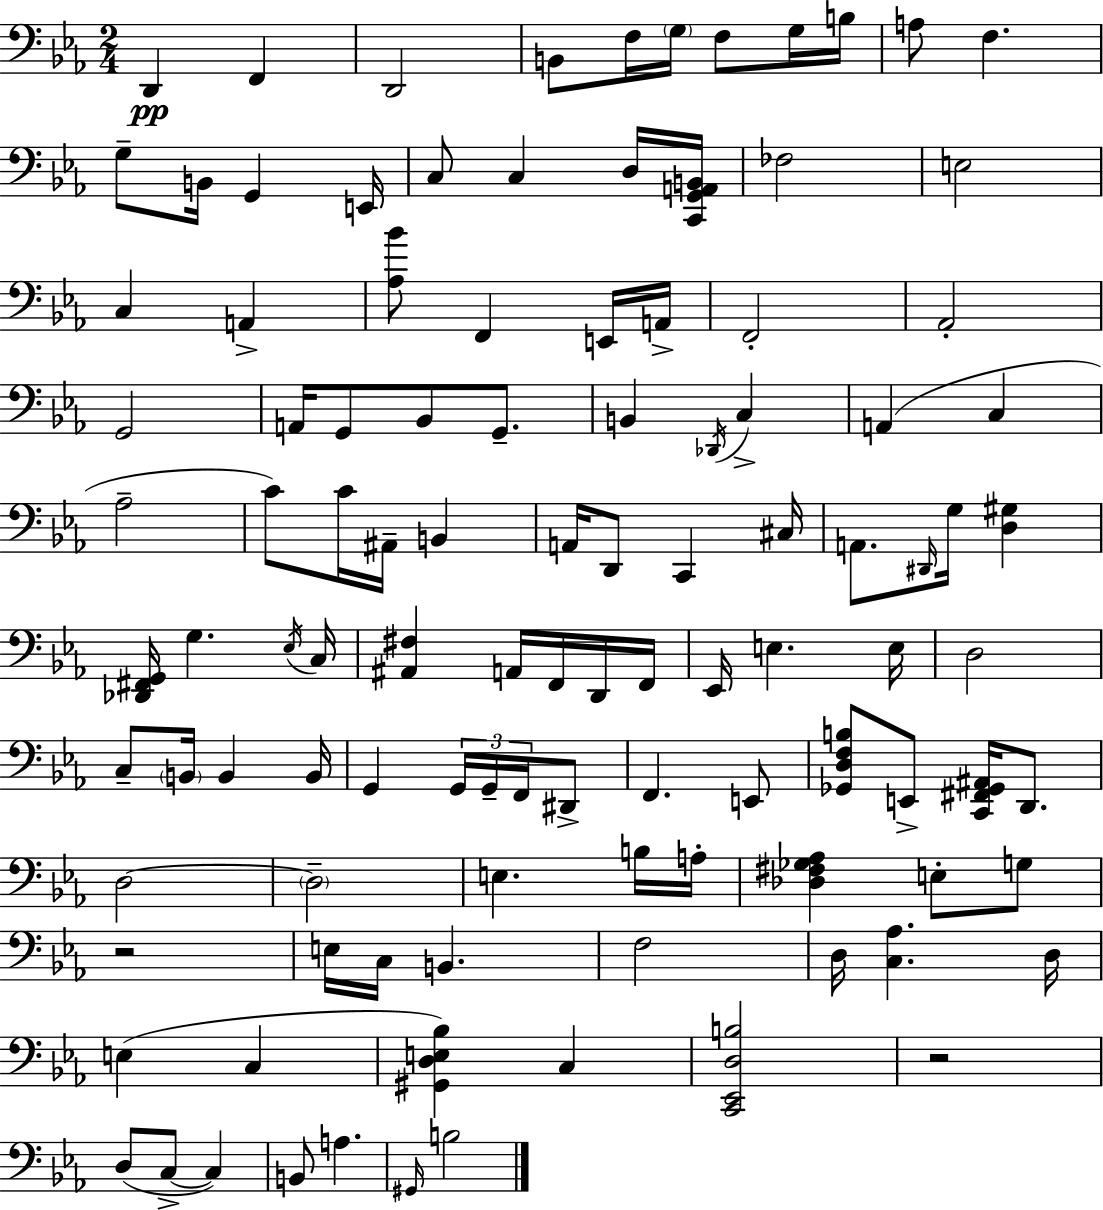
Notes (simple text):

D2/q F2/q D2/h B2/e F3/s G3/s F3/e G3/s B3/s A3/e F3/q. G3/e B2/s G2/q E2/s C3/e C3/q D3/s [C2,G2,A2,B2]/s Fb3/h E3/h C3/q A2/q [Ab3,Bb4]/e F2/q E2/s A2/s F2/h Ab2/h G2/h A2/s G2/e Bb2/e G2/e. B2/q {Db2/s} C3/q A2/q C3/q Ab3/h C4/e C4/s A#2/s B2/q A2/s D2/e C2/q C#3/s A2/e. {D#2/s} G3/s [D3,G#3]/q [Db2,F#2,G2]/s G3/q. {Eb3/s} C3/s [A#2,F#3]/q A2/s F2/s D2/s F2/s Eb2/s E3/q. E3/s D3/h C3/e B2/s B2/q B2/s G2/q 3(G2/s G2/s F2/s) D#2/e F2/q. E2/e [Gb2,D3,F3,B3]/e E2/e [C2,F#2,Gb2,A#2]/s D2/e. D3/h D3/h E3/q. B3/s A3/s [Db3,F#3,Gb3,Ab3]/q E3/e G3/e R/h E3/s C3/s B2/q. F3/h D3/s [C3,Ab3]/q. D3/s E3/q C3/q [G#2,D3,E3,Bb3]/q C3/q [C2,Eb2,D3,B3]/h R/h D3/e C3/e C3/q B2/e A3/q. {G#2/s} B3/h